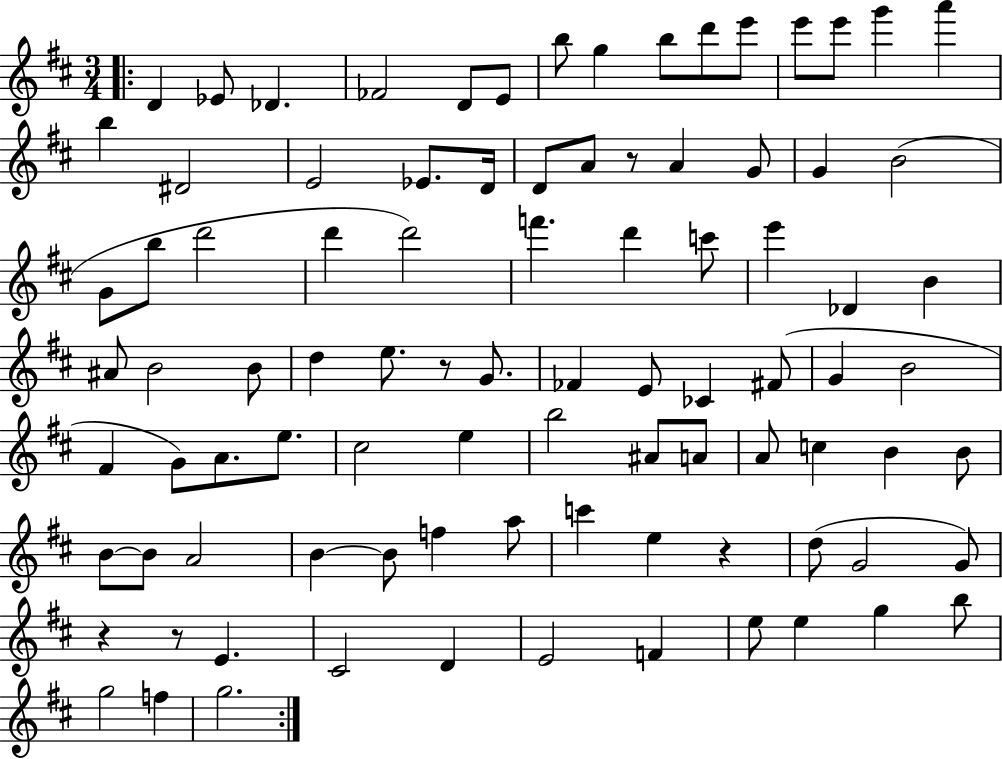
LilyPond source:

{
  \clef treble
  \numericTimeSignature
  \time 3/4
  \key d \major
  \repeat volta 2 { \bar ".|:" d'4 ees'8 des'4. | fes'2 d'8 e'8 | b''8 g''4 b''8 d'''8 e'''8 | e'''8 e'''8 g'''4 a'''4 | \break b''4 dis'2 | e'2 ees'8. d'16 | d'8 a'8 r8 a'4 g'8 | g'4 b'2( | \break g'8 b''8 d'''2 | d'''4 d'''2) | f'''4. d'''4 c'''8 | e'''4 des'4 b'4 | \break ais'8 b'2 b'8 | d''4 e''8. r8 g'8. | fes'4 e'8 ces'4 fis'8( | g'4 b'2 | \break fis'4 g'8) a'8. e''8. | cis''2 e''4 | b''2 ais'8 a'8 | a'8 c''4 b'4 b'8 | \break b'8~ b'8 a'2 | b'4~ b'8 f''4 a''8 | c'''4 e''4 r4 | d''8( g'2 g'8) | \break r4 r8 e'4. | cis'2 d'4 | e'2 f'4 | e''8 e''4 g''4 b''8 | \break g''2 f''4 | g''2. | }
}